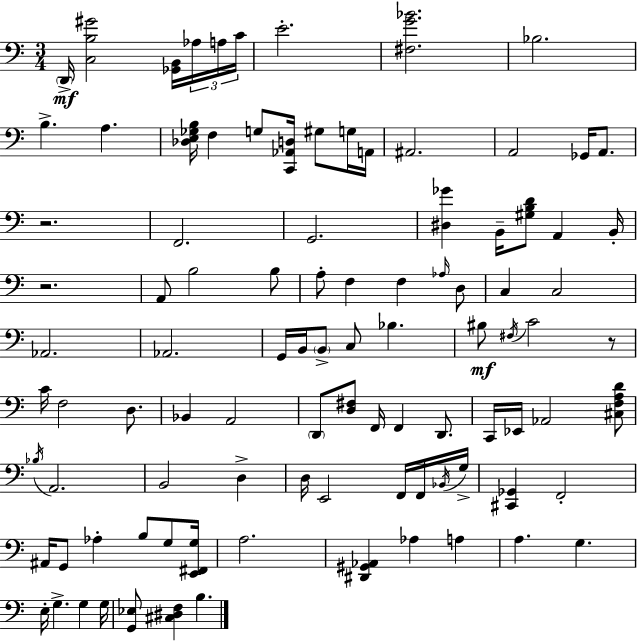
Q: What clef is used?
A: bass